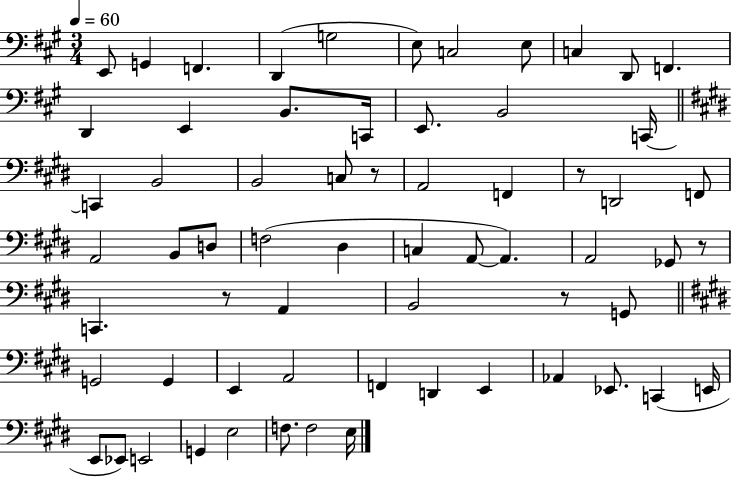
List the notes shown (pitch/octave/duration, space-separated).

E2/e G2/q F2/q. D2/q G3/h E3/e C3/h E3/e C3/q D2/e F2/q. D2/q E2/q B2/e. C2/s E2/e. B2/h C2/s C2/q B2/h B2/h C3/e R/e A2/h F2/q R/e D2/h F2/e A2/h B2/e D3/e F3/h D#3/q C3/q A2/e A2/q. A2/h Gb2/e R/e C2/q. R/e A2/q B2/h R/e G2/e G2/h G2/q E2/q A2/h F2/q D2/q E2/q Ab2/q Eb2/e. C2/q E2/s E2/e Eb2/e E2/h G2/q E3/h F3/e. F3/h E3/s